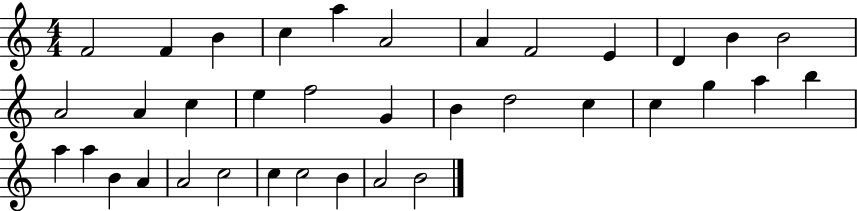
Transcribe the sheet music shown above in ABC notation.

X:1
T:
M:4/4
L:1/8
K:C
F4 F2 B2 | c2 a2 A4 | A2 F4 E2 | D2 B2 B4 |
A4 A2 c2 | e2 f4 G2 | B2 d4 c2 | c2 g2 a2 b2 |
a2 a2 B2 A2 | A4 c4 | c2 c4 B2 | A4 B4 |]